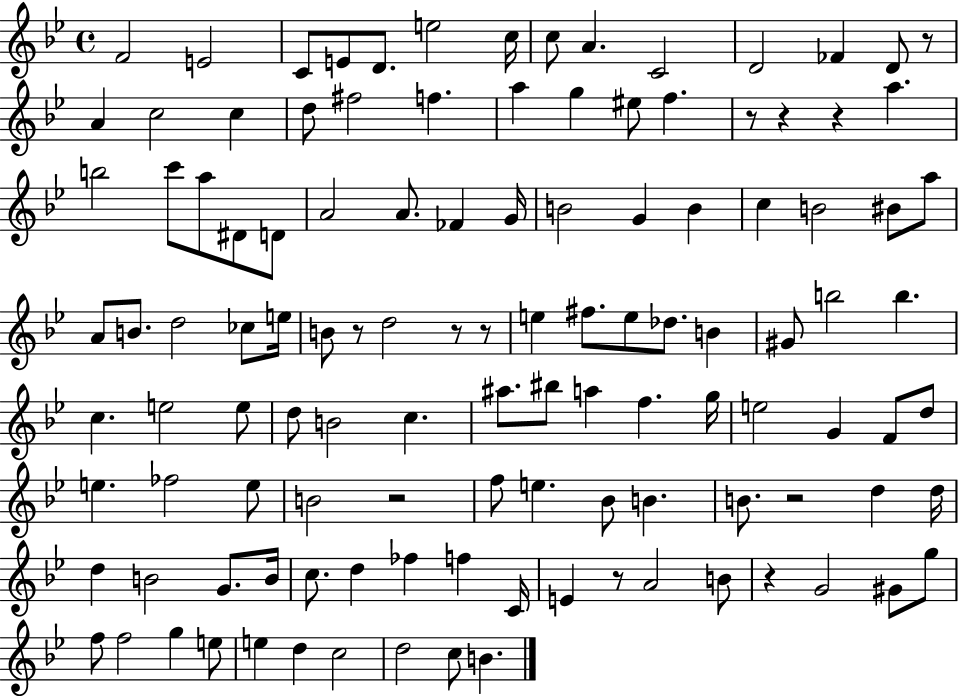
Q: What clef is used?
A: treble